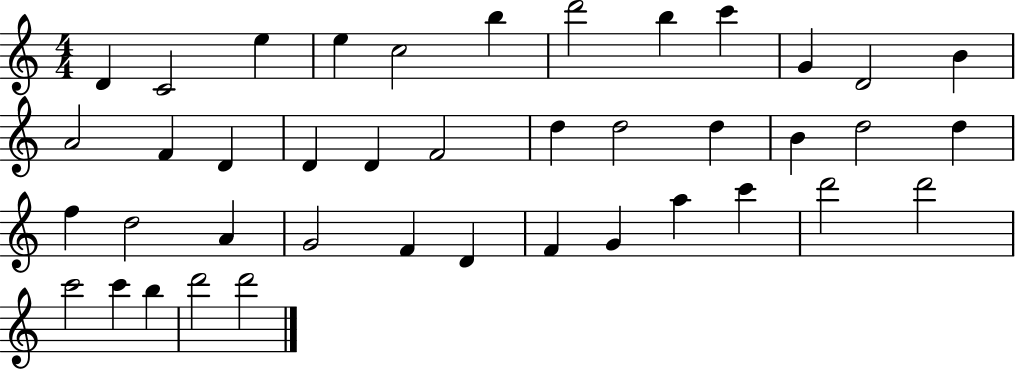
X:1
T:
M:4/4
L:1/8
K:C
D2 C4 e2 | e2 c4 b2 | d'4 b2 c'2 | G2 D4 B2 |
A4 F2 D2 | D2 D2 F4 | d2 d4 d2 | B2 d4 d2 |
f2 d4 A2 | G4 F2 D2 | F2 G2 a2 c'2 | d'4 d'4 |
c'4 c'2 b2 | d'4 d'4 |]